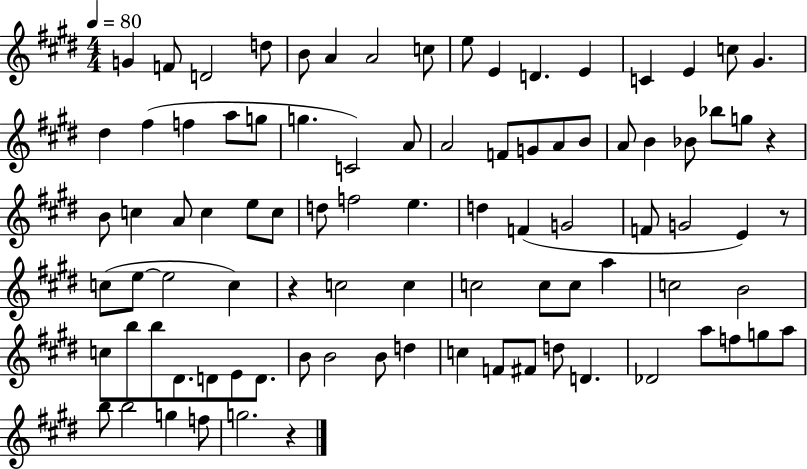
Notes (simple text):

G4/q F4/e D4/h D5/e B4/e A4/q A4/h C5/e E5/e E4/q D4/q. E4/q C4/q E4/q C5/e G#4/q. D#5/q F#5/q F5/q A5/e G5/e G5/q. C4/h A4/e A4/h F4/e G4/e A4/e B4/e A4/e B4/q Bb4/e Bb5/e G5/e R/q B4/e C5/q A4/e C5/q E5/e C5/e D5/e F5/h E5/q. D5/q F4/q G4/h F4/e G4/h E4/q R/e C5/e E5/e E5/h C5/q R/q C5/h C5/q C5/h C5/e C5/e A5/q C5/h B4/h C5/e B5/e B5/e D#4/e. D4/e E4/e D4/e. B4/e B4/h B4/e D5/q C5/q F4/e F#4/e D5/e D4/q. Db4/h A5/e F5/e G5/e A5/e B5/e B5/h G5/q F5/e G5/h. R/q